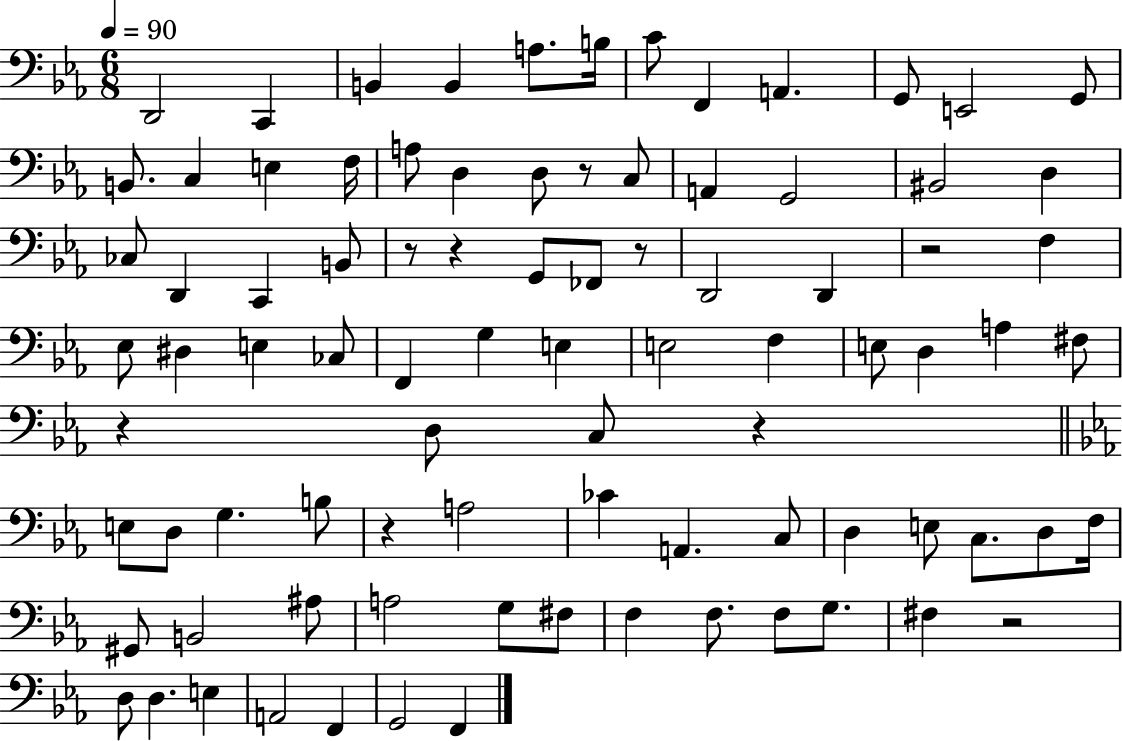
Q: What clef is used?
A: bass